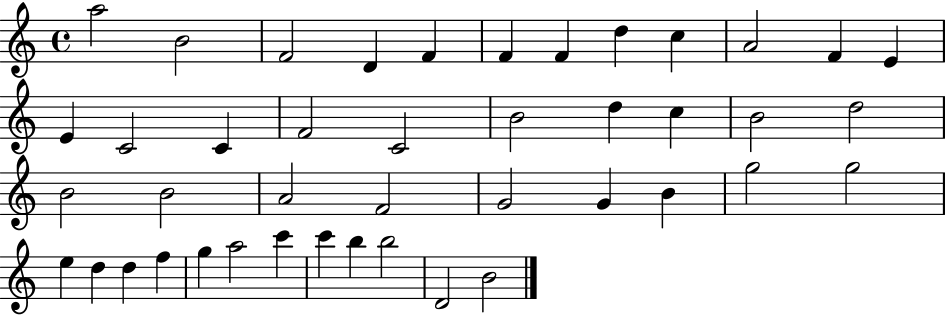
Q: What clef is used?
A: treble